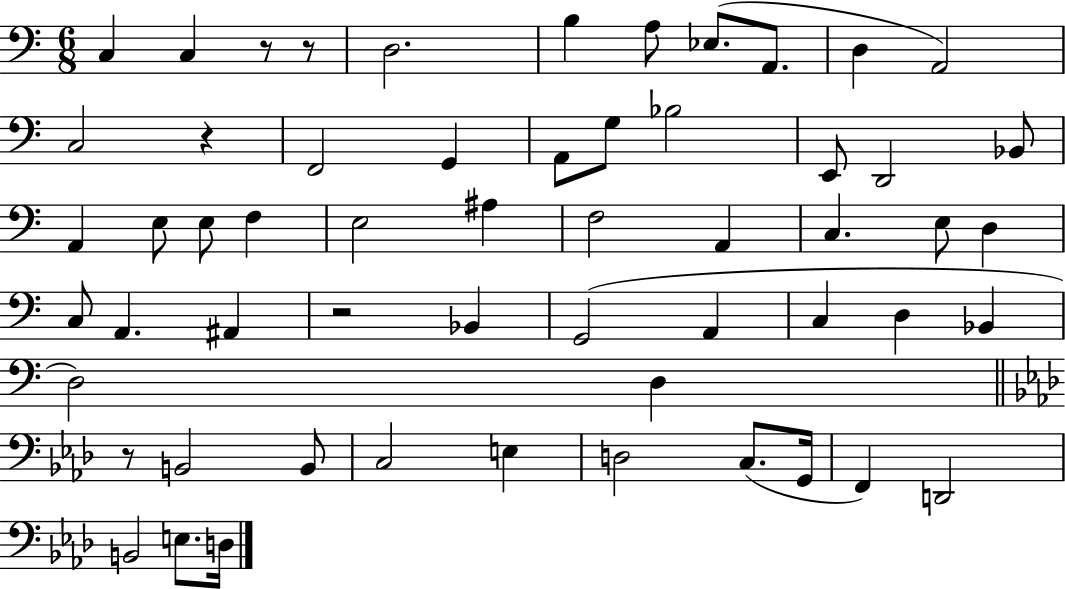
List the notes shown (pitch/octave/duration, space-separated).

C3/q C3/q R/e R/e D3/h. B3/q A3/e Eb3/e. A2/e. D3/q A2/h C3/h R/q F2/h G2/q A2/e G3/e Bb3/h E2/e D2/h Bb2/e A2/q E3/e E3/e F3/q E3/h A#3/q F3/h A2/q C3/q. E3/e D3/q C3/e A2/q. A#2/q R/h Bb2/q G2/h A2/q C3/q D3/q Bb2/q D3/h D3/q R/e B2/h B2/e C3/h E3/q D3/h C3/e. G2/s F2/q D2/h B2/h E3/e. D3/s